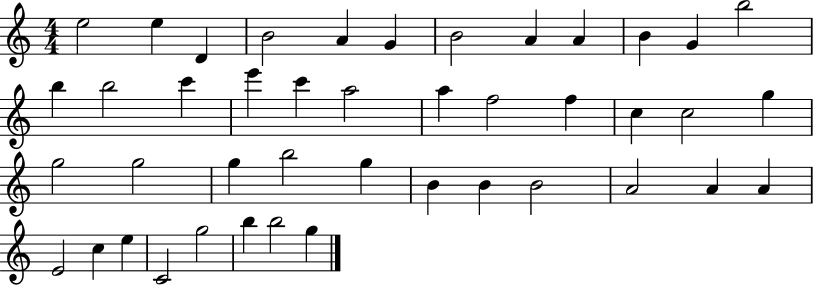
E5/h E5/q D4/q B4/h A4/q G4/q B4/h A4/q A4/q B4/q G4/q B5/h B5/q B5/h C6/q E6/q C6/q A5/h A5/q F5/h F5/q C5/q C5/h G5/q G5/h G5/h G5/q B5/h G5/q B4/q B4/q B4/h A4/h A4/q A4/q E4/h C5/q E5/q C4/h G5/h B5/q B5/h G5/q